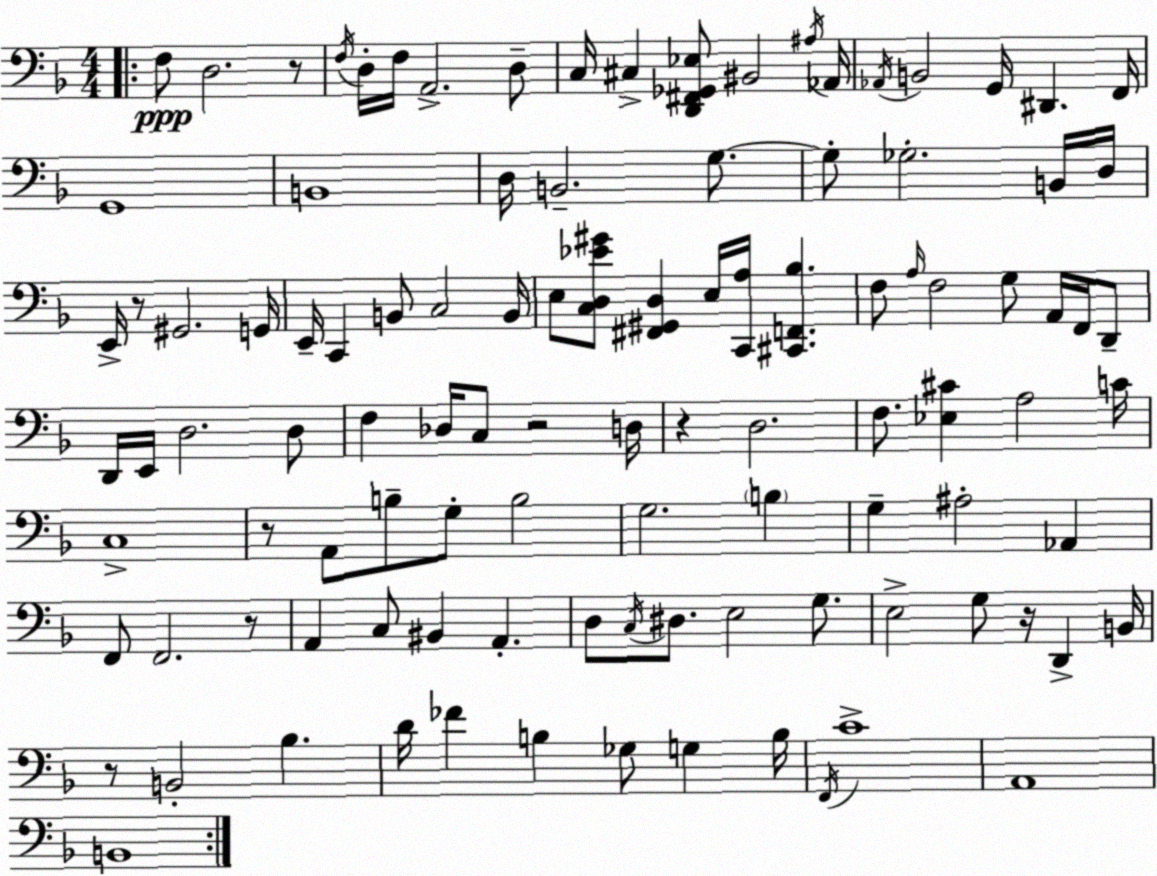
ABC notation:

X:1
T:
M:4/4
L:1/8
K:Dm clef=bass
|: !ppp!F, D,6 z | {/F,/2} .D,/2 F,/2 !accent!A,,6 !tenuto!D, | C,/2 !accent!^C,2 [D,,^F,,_G,,_E,] ^B,,4 {/^A,/2} _A,,/2 | {/_A,,/2} =B,,4 G,,/2 ^D,,3 F,,/2 |
G,,8 | =B,,8 | D,/2 !tenuto!=B,,6 G,3/2- | .G, ._G,6 =B,,/2 D,/2 |
!accent!E,,/2 z ^G,,6 =G,,/2 | !tenuto!E,,/2 C,,2 =B,, C,4 =B,,/2 | E, [C,D,_E^G] [^F,,^G,,D,]2 =E,/2 [C,,A,]/2 [^C,,=F,,B,]3 | F, {A,/2} F,4 G, A,,/2 F,,/2 !tenuto!D,, |
D,,/2 E,,/2 D,6 D, | F,2 _D,/2 C, z4 =D,/2 | z2 D,6 | F,3/2 [_E,^C]2 A,4 =C/2 |
!accent!C,8 | z A,, !tenuto!=B, .G, =B,4 | G,6 =B,2 | !tenuto!G,2 .^A,4 _A,,2 |
F,, F,,6 z | A,,2 C, ^B,,2 .A,,3 | D, {/C,/2} ^D,3/2 E,4 G,3/2 | !accent!E,4 G, z/2 !accent!D,,2 =B,,/2 |
z .=B,,4 _B,3 | D/2 _F2 =B,2 _G, =G,2 =B,/2 | {/F,,/2} !accent!C8 | A,,8 |
=B,,8 :|